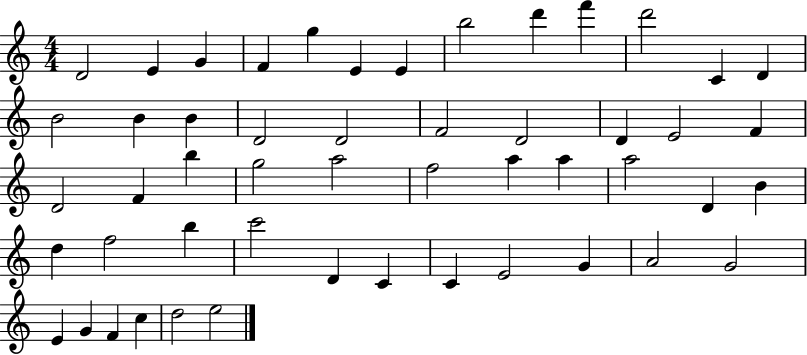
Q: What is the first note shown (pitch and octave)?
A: D4